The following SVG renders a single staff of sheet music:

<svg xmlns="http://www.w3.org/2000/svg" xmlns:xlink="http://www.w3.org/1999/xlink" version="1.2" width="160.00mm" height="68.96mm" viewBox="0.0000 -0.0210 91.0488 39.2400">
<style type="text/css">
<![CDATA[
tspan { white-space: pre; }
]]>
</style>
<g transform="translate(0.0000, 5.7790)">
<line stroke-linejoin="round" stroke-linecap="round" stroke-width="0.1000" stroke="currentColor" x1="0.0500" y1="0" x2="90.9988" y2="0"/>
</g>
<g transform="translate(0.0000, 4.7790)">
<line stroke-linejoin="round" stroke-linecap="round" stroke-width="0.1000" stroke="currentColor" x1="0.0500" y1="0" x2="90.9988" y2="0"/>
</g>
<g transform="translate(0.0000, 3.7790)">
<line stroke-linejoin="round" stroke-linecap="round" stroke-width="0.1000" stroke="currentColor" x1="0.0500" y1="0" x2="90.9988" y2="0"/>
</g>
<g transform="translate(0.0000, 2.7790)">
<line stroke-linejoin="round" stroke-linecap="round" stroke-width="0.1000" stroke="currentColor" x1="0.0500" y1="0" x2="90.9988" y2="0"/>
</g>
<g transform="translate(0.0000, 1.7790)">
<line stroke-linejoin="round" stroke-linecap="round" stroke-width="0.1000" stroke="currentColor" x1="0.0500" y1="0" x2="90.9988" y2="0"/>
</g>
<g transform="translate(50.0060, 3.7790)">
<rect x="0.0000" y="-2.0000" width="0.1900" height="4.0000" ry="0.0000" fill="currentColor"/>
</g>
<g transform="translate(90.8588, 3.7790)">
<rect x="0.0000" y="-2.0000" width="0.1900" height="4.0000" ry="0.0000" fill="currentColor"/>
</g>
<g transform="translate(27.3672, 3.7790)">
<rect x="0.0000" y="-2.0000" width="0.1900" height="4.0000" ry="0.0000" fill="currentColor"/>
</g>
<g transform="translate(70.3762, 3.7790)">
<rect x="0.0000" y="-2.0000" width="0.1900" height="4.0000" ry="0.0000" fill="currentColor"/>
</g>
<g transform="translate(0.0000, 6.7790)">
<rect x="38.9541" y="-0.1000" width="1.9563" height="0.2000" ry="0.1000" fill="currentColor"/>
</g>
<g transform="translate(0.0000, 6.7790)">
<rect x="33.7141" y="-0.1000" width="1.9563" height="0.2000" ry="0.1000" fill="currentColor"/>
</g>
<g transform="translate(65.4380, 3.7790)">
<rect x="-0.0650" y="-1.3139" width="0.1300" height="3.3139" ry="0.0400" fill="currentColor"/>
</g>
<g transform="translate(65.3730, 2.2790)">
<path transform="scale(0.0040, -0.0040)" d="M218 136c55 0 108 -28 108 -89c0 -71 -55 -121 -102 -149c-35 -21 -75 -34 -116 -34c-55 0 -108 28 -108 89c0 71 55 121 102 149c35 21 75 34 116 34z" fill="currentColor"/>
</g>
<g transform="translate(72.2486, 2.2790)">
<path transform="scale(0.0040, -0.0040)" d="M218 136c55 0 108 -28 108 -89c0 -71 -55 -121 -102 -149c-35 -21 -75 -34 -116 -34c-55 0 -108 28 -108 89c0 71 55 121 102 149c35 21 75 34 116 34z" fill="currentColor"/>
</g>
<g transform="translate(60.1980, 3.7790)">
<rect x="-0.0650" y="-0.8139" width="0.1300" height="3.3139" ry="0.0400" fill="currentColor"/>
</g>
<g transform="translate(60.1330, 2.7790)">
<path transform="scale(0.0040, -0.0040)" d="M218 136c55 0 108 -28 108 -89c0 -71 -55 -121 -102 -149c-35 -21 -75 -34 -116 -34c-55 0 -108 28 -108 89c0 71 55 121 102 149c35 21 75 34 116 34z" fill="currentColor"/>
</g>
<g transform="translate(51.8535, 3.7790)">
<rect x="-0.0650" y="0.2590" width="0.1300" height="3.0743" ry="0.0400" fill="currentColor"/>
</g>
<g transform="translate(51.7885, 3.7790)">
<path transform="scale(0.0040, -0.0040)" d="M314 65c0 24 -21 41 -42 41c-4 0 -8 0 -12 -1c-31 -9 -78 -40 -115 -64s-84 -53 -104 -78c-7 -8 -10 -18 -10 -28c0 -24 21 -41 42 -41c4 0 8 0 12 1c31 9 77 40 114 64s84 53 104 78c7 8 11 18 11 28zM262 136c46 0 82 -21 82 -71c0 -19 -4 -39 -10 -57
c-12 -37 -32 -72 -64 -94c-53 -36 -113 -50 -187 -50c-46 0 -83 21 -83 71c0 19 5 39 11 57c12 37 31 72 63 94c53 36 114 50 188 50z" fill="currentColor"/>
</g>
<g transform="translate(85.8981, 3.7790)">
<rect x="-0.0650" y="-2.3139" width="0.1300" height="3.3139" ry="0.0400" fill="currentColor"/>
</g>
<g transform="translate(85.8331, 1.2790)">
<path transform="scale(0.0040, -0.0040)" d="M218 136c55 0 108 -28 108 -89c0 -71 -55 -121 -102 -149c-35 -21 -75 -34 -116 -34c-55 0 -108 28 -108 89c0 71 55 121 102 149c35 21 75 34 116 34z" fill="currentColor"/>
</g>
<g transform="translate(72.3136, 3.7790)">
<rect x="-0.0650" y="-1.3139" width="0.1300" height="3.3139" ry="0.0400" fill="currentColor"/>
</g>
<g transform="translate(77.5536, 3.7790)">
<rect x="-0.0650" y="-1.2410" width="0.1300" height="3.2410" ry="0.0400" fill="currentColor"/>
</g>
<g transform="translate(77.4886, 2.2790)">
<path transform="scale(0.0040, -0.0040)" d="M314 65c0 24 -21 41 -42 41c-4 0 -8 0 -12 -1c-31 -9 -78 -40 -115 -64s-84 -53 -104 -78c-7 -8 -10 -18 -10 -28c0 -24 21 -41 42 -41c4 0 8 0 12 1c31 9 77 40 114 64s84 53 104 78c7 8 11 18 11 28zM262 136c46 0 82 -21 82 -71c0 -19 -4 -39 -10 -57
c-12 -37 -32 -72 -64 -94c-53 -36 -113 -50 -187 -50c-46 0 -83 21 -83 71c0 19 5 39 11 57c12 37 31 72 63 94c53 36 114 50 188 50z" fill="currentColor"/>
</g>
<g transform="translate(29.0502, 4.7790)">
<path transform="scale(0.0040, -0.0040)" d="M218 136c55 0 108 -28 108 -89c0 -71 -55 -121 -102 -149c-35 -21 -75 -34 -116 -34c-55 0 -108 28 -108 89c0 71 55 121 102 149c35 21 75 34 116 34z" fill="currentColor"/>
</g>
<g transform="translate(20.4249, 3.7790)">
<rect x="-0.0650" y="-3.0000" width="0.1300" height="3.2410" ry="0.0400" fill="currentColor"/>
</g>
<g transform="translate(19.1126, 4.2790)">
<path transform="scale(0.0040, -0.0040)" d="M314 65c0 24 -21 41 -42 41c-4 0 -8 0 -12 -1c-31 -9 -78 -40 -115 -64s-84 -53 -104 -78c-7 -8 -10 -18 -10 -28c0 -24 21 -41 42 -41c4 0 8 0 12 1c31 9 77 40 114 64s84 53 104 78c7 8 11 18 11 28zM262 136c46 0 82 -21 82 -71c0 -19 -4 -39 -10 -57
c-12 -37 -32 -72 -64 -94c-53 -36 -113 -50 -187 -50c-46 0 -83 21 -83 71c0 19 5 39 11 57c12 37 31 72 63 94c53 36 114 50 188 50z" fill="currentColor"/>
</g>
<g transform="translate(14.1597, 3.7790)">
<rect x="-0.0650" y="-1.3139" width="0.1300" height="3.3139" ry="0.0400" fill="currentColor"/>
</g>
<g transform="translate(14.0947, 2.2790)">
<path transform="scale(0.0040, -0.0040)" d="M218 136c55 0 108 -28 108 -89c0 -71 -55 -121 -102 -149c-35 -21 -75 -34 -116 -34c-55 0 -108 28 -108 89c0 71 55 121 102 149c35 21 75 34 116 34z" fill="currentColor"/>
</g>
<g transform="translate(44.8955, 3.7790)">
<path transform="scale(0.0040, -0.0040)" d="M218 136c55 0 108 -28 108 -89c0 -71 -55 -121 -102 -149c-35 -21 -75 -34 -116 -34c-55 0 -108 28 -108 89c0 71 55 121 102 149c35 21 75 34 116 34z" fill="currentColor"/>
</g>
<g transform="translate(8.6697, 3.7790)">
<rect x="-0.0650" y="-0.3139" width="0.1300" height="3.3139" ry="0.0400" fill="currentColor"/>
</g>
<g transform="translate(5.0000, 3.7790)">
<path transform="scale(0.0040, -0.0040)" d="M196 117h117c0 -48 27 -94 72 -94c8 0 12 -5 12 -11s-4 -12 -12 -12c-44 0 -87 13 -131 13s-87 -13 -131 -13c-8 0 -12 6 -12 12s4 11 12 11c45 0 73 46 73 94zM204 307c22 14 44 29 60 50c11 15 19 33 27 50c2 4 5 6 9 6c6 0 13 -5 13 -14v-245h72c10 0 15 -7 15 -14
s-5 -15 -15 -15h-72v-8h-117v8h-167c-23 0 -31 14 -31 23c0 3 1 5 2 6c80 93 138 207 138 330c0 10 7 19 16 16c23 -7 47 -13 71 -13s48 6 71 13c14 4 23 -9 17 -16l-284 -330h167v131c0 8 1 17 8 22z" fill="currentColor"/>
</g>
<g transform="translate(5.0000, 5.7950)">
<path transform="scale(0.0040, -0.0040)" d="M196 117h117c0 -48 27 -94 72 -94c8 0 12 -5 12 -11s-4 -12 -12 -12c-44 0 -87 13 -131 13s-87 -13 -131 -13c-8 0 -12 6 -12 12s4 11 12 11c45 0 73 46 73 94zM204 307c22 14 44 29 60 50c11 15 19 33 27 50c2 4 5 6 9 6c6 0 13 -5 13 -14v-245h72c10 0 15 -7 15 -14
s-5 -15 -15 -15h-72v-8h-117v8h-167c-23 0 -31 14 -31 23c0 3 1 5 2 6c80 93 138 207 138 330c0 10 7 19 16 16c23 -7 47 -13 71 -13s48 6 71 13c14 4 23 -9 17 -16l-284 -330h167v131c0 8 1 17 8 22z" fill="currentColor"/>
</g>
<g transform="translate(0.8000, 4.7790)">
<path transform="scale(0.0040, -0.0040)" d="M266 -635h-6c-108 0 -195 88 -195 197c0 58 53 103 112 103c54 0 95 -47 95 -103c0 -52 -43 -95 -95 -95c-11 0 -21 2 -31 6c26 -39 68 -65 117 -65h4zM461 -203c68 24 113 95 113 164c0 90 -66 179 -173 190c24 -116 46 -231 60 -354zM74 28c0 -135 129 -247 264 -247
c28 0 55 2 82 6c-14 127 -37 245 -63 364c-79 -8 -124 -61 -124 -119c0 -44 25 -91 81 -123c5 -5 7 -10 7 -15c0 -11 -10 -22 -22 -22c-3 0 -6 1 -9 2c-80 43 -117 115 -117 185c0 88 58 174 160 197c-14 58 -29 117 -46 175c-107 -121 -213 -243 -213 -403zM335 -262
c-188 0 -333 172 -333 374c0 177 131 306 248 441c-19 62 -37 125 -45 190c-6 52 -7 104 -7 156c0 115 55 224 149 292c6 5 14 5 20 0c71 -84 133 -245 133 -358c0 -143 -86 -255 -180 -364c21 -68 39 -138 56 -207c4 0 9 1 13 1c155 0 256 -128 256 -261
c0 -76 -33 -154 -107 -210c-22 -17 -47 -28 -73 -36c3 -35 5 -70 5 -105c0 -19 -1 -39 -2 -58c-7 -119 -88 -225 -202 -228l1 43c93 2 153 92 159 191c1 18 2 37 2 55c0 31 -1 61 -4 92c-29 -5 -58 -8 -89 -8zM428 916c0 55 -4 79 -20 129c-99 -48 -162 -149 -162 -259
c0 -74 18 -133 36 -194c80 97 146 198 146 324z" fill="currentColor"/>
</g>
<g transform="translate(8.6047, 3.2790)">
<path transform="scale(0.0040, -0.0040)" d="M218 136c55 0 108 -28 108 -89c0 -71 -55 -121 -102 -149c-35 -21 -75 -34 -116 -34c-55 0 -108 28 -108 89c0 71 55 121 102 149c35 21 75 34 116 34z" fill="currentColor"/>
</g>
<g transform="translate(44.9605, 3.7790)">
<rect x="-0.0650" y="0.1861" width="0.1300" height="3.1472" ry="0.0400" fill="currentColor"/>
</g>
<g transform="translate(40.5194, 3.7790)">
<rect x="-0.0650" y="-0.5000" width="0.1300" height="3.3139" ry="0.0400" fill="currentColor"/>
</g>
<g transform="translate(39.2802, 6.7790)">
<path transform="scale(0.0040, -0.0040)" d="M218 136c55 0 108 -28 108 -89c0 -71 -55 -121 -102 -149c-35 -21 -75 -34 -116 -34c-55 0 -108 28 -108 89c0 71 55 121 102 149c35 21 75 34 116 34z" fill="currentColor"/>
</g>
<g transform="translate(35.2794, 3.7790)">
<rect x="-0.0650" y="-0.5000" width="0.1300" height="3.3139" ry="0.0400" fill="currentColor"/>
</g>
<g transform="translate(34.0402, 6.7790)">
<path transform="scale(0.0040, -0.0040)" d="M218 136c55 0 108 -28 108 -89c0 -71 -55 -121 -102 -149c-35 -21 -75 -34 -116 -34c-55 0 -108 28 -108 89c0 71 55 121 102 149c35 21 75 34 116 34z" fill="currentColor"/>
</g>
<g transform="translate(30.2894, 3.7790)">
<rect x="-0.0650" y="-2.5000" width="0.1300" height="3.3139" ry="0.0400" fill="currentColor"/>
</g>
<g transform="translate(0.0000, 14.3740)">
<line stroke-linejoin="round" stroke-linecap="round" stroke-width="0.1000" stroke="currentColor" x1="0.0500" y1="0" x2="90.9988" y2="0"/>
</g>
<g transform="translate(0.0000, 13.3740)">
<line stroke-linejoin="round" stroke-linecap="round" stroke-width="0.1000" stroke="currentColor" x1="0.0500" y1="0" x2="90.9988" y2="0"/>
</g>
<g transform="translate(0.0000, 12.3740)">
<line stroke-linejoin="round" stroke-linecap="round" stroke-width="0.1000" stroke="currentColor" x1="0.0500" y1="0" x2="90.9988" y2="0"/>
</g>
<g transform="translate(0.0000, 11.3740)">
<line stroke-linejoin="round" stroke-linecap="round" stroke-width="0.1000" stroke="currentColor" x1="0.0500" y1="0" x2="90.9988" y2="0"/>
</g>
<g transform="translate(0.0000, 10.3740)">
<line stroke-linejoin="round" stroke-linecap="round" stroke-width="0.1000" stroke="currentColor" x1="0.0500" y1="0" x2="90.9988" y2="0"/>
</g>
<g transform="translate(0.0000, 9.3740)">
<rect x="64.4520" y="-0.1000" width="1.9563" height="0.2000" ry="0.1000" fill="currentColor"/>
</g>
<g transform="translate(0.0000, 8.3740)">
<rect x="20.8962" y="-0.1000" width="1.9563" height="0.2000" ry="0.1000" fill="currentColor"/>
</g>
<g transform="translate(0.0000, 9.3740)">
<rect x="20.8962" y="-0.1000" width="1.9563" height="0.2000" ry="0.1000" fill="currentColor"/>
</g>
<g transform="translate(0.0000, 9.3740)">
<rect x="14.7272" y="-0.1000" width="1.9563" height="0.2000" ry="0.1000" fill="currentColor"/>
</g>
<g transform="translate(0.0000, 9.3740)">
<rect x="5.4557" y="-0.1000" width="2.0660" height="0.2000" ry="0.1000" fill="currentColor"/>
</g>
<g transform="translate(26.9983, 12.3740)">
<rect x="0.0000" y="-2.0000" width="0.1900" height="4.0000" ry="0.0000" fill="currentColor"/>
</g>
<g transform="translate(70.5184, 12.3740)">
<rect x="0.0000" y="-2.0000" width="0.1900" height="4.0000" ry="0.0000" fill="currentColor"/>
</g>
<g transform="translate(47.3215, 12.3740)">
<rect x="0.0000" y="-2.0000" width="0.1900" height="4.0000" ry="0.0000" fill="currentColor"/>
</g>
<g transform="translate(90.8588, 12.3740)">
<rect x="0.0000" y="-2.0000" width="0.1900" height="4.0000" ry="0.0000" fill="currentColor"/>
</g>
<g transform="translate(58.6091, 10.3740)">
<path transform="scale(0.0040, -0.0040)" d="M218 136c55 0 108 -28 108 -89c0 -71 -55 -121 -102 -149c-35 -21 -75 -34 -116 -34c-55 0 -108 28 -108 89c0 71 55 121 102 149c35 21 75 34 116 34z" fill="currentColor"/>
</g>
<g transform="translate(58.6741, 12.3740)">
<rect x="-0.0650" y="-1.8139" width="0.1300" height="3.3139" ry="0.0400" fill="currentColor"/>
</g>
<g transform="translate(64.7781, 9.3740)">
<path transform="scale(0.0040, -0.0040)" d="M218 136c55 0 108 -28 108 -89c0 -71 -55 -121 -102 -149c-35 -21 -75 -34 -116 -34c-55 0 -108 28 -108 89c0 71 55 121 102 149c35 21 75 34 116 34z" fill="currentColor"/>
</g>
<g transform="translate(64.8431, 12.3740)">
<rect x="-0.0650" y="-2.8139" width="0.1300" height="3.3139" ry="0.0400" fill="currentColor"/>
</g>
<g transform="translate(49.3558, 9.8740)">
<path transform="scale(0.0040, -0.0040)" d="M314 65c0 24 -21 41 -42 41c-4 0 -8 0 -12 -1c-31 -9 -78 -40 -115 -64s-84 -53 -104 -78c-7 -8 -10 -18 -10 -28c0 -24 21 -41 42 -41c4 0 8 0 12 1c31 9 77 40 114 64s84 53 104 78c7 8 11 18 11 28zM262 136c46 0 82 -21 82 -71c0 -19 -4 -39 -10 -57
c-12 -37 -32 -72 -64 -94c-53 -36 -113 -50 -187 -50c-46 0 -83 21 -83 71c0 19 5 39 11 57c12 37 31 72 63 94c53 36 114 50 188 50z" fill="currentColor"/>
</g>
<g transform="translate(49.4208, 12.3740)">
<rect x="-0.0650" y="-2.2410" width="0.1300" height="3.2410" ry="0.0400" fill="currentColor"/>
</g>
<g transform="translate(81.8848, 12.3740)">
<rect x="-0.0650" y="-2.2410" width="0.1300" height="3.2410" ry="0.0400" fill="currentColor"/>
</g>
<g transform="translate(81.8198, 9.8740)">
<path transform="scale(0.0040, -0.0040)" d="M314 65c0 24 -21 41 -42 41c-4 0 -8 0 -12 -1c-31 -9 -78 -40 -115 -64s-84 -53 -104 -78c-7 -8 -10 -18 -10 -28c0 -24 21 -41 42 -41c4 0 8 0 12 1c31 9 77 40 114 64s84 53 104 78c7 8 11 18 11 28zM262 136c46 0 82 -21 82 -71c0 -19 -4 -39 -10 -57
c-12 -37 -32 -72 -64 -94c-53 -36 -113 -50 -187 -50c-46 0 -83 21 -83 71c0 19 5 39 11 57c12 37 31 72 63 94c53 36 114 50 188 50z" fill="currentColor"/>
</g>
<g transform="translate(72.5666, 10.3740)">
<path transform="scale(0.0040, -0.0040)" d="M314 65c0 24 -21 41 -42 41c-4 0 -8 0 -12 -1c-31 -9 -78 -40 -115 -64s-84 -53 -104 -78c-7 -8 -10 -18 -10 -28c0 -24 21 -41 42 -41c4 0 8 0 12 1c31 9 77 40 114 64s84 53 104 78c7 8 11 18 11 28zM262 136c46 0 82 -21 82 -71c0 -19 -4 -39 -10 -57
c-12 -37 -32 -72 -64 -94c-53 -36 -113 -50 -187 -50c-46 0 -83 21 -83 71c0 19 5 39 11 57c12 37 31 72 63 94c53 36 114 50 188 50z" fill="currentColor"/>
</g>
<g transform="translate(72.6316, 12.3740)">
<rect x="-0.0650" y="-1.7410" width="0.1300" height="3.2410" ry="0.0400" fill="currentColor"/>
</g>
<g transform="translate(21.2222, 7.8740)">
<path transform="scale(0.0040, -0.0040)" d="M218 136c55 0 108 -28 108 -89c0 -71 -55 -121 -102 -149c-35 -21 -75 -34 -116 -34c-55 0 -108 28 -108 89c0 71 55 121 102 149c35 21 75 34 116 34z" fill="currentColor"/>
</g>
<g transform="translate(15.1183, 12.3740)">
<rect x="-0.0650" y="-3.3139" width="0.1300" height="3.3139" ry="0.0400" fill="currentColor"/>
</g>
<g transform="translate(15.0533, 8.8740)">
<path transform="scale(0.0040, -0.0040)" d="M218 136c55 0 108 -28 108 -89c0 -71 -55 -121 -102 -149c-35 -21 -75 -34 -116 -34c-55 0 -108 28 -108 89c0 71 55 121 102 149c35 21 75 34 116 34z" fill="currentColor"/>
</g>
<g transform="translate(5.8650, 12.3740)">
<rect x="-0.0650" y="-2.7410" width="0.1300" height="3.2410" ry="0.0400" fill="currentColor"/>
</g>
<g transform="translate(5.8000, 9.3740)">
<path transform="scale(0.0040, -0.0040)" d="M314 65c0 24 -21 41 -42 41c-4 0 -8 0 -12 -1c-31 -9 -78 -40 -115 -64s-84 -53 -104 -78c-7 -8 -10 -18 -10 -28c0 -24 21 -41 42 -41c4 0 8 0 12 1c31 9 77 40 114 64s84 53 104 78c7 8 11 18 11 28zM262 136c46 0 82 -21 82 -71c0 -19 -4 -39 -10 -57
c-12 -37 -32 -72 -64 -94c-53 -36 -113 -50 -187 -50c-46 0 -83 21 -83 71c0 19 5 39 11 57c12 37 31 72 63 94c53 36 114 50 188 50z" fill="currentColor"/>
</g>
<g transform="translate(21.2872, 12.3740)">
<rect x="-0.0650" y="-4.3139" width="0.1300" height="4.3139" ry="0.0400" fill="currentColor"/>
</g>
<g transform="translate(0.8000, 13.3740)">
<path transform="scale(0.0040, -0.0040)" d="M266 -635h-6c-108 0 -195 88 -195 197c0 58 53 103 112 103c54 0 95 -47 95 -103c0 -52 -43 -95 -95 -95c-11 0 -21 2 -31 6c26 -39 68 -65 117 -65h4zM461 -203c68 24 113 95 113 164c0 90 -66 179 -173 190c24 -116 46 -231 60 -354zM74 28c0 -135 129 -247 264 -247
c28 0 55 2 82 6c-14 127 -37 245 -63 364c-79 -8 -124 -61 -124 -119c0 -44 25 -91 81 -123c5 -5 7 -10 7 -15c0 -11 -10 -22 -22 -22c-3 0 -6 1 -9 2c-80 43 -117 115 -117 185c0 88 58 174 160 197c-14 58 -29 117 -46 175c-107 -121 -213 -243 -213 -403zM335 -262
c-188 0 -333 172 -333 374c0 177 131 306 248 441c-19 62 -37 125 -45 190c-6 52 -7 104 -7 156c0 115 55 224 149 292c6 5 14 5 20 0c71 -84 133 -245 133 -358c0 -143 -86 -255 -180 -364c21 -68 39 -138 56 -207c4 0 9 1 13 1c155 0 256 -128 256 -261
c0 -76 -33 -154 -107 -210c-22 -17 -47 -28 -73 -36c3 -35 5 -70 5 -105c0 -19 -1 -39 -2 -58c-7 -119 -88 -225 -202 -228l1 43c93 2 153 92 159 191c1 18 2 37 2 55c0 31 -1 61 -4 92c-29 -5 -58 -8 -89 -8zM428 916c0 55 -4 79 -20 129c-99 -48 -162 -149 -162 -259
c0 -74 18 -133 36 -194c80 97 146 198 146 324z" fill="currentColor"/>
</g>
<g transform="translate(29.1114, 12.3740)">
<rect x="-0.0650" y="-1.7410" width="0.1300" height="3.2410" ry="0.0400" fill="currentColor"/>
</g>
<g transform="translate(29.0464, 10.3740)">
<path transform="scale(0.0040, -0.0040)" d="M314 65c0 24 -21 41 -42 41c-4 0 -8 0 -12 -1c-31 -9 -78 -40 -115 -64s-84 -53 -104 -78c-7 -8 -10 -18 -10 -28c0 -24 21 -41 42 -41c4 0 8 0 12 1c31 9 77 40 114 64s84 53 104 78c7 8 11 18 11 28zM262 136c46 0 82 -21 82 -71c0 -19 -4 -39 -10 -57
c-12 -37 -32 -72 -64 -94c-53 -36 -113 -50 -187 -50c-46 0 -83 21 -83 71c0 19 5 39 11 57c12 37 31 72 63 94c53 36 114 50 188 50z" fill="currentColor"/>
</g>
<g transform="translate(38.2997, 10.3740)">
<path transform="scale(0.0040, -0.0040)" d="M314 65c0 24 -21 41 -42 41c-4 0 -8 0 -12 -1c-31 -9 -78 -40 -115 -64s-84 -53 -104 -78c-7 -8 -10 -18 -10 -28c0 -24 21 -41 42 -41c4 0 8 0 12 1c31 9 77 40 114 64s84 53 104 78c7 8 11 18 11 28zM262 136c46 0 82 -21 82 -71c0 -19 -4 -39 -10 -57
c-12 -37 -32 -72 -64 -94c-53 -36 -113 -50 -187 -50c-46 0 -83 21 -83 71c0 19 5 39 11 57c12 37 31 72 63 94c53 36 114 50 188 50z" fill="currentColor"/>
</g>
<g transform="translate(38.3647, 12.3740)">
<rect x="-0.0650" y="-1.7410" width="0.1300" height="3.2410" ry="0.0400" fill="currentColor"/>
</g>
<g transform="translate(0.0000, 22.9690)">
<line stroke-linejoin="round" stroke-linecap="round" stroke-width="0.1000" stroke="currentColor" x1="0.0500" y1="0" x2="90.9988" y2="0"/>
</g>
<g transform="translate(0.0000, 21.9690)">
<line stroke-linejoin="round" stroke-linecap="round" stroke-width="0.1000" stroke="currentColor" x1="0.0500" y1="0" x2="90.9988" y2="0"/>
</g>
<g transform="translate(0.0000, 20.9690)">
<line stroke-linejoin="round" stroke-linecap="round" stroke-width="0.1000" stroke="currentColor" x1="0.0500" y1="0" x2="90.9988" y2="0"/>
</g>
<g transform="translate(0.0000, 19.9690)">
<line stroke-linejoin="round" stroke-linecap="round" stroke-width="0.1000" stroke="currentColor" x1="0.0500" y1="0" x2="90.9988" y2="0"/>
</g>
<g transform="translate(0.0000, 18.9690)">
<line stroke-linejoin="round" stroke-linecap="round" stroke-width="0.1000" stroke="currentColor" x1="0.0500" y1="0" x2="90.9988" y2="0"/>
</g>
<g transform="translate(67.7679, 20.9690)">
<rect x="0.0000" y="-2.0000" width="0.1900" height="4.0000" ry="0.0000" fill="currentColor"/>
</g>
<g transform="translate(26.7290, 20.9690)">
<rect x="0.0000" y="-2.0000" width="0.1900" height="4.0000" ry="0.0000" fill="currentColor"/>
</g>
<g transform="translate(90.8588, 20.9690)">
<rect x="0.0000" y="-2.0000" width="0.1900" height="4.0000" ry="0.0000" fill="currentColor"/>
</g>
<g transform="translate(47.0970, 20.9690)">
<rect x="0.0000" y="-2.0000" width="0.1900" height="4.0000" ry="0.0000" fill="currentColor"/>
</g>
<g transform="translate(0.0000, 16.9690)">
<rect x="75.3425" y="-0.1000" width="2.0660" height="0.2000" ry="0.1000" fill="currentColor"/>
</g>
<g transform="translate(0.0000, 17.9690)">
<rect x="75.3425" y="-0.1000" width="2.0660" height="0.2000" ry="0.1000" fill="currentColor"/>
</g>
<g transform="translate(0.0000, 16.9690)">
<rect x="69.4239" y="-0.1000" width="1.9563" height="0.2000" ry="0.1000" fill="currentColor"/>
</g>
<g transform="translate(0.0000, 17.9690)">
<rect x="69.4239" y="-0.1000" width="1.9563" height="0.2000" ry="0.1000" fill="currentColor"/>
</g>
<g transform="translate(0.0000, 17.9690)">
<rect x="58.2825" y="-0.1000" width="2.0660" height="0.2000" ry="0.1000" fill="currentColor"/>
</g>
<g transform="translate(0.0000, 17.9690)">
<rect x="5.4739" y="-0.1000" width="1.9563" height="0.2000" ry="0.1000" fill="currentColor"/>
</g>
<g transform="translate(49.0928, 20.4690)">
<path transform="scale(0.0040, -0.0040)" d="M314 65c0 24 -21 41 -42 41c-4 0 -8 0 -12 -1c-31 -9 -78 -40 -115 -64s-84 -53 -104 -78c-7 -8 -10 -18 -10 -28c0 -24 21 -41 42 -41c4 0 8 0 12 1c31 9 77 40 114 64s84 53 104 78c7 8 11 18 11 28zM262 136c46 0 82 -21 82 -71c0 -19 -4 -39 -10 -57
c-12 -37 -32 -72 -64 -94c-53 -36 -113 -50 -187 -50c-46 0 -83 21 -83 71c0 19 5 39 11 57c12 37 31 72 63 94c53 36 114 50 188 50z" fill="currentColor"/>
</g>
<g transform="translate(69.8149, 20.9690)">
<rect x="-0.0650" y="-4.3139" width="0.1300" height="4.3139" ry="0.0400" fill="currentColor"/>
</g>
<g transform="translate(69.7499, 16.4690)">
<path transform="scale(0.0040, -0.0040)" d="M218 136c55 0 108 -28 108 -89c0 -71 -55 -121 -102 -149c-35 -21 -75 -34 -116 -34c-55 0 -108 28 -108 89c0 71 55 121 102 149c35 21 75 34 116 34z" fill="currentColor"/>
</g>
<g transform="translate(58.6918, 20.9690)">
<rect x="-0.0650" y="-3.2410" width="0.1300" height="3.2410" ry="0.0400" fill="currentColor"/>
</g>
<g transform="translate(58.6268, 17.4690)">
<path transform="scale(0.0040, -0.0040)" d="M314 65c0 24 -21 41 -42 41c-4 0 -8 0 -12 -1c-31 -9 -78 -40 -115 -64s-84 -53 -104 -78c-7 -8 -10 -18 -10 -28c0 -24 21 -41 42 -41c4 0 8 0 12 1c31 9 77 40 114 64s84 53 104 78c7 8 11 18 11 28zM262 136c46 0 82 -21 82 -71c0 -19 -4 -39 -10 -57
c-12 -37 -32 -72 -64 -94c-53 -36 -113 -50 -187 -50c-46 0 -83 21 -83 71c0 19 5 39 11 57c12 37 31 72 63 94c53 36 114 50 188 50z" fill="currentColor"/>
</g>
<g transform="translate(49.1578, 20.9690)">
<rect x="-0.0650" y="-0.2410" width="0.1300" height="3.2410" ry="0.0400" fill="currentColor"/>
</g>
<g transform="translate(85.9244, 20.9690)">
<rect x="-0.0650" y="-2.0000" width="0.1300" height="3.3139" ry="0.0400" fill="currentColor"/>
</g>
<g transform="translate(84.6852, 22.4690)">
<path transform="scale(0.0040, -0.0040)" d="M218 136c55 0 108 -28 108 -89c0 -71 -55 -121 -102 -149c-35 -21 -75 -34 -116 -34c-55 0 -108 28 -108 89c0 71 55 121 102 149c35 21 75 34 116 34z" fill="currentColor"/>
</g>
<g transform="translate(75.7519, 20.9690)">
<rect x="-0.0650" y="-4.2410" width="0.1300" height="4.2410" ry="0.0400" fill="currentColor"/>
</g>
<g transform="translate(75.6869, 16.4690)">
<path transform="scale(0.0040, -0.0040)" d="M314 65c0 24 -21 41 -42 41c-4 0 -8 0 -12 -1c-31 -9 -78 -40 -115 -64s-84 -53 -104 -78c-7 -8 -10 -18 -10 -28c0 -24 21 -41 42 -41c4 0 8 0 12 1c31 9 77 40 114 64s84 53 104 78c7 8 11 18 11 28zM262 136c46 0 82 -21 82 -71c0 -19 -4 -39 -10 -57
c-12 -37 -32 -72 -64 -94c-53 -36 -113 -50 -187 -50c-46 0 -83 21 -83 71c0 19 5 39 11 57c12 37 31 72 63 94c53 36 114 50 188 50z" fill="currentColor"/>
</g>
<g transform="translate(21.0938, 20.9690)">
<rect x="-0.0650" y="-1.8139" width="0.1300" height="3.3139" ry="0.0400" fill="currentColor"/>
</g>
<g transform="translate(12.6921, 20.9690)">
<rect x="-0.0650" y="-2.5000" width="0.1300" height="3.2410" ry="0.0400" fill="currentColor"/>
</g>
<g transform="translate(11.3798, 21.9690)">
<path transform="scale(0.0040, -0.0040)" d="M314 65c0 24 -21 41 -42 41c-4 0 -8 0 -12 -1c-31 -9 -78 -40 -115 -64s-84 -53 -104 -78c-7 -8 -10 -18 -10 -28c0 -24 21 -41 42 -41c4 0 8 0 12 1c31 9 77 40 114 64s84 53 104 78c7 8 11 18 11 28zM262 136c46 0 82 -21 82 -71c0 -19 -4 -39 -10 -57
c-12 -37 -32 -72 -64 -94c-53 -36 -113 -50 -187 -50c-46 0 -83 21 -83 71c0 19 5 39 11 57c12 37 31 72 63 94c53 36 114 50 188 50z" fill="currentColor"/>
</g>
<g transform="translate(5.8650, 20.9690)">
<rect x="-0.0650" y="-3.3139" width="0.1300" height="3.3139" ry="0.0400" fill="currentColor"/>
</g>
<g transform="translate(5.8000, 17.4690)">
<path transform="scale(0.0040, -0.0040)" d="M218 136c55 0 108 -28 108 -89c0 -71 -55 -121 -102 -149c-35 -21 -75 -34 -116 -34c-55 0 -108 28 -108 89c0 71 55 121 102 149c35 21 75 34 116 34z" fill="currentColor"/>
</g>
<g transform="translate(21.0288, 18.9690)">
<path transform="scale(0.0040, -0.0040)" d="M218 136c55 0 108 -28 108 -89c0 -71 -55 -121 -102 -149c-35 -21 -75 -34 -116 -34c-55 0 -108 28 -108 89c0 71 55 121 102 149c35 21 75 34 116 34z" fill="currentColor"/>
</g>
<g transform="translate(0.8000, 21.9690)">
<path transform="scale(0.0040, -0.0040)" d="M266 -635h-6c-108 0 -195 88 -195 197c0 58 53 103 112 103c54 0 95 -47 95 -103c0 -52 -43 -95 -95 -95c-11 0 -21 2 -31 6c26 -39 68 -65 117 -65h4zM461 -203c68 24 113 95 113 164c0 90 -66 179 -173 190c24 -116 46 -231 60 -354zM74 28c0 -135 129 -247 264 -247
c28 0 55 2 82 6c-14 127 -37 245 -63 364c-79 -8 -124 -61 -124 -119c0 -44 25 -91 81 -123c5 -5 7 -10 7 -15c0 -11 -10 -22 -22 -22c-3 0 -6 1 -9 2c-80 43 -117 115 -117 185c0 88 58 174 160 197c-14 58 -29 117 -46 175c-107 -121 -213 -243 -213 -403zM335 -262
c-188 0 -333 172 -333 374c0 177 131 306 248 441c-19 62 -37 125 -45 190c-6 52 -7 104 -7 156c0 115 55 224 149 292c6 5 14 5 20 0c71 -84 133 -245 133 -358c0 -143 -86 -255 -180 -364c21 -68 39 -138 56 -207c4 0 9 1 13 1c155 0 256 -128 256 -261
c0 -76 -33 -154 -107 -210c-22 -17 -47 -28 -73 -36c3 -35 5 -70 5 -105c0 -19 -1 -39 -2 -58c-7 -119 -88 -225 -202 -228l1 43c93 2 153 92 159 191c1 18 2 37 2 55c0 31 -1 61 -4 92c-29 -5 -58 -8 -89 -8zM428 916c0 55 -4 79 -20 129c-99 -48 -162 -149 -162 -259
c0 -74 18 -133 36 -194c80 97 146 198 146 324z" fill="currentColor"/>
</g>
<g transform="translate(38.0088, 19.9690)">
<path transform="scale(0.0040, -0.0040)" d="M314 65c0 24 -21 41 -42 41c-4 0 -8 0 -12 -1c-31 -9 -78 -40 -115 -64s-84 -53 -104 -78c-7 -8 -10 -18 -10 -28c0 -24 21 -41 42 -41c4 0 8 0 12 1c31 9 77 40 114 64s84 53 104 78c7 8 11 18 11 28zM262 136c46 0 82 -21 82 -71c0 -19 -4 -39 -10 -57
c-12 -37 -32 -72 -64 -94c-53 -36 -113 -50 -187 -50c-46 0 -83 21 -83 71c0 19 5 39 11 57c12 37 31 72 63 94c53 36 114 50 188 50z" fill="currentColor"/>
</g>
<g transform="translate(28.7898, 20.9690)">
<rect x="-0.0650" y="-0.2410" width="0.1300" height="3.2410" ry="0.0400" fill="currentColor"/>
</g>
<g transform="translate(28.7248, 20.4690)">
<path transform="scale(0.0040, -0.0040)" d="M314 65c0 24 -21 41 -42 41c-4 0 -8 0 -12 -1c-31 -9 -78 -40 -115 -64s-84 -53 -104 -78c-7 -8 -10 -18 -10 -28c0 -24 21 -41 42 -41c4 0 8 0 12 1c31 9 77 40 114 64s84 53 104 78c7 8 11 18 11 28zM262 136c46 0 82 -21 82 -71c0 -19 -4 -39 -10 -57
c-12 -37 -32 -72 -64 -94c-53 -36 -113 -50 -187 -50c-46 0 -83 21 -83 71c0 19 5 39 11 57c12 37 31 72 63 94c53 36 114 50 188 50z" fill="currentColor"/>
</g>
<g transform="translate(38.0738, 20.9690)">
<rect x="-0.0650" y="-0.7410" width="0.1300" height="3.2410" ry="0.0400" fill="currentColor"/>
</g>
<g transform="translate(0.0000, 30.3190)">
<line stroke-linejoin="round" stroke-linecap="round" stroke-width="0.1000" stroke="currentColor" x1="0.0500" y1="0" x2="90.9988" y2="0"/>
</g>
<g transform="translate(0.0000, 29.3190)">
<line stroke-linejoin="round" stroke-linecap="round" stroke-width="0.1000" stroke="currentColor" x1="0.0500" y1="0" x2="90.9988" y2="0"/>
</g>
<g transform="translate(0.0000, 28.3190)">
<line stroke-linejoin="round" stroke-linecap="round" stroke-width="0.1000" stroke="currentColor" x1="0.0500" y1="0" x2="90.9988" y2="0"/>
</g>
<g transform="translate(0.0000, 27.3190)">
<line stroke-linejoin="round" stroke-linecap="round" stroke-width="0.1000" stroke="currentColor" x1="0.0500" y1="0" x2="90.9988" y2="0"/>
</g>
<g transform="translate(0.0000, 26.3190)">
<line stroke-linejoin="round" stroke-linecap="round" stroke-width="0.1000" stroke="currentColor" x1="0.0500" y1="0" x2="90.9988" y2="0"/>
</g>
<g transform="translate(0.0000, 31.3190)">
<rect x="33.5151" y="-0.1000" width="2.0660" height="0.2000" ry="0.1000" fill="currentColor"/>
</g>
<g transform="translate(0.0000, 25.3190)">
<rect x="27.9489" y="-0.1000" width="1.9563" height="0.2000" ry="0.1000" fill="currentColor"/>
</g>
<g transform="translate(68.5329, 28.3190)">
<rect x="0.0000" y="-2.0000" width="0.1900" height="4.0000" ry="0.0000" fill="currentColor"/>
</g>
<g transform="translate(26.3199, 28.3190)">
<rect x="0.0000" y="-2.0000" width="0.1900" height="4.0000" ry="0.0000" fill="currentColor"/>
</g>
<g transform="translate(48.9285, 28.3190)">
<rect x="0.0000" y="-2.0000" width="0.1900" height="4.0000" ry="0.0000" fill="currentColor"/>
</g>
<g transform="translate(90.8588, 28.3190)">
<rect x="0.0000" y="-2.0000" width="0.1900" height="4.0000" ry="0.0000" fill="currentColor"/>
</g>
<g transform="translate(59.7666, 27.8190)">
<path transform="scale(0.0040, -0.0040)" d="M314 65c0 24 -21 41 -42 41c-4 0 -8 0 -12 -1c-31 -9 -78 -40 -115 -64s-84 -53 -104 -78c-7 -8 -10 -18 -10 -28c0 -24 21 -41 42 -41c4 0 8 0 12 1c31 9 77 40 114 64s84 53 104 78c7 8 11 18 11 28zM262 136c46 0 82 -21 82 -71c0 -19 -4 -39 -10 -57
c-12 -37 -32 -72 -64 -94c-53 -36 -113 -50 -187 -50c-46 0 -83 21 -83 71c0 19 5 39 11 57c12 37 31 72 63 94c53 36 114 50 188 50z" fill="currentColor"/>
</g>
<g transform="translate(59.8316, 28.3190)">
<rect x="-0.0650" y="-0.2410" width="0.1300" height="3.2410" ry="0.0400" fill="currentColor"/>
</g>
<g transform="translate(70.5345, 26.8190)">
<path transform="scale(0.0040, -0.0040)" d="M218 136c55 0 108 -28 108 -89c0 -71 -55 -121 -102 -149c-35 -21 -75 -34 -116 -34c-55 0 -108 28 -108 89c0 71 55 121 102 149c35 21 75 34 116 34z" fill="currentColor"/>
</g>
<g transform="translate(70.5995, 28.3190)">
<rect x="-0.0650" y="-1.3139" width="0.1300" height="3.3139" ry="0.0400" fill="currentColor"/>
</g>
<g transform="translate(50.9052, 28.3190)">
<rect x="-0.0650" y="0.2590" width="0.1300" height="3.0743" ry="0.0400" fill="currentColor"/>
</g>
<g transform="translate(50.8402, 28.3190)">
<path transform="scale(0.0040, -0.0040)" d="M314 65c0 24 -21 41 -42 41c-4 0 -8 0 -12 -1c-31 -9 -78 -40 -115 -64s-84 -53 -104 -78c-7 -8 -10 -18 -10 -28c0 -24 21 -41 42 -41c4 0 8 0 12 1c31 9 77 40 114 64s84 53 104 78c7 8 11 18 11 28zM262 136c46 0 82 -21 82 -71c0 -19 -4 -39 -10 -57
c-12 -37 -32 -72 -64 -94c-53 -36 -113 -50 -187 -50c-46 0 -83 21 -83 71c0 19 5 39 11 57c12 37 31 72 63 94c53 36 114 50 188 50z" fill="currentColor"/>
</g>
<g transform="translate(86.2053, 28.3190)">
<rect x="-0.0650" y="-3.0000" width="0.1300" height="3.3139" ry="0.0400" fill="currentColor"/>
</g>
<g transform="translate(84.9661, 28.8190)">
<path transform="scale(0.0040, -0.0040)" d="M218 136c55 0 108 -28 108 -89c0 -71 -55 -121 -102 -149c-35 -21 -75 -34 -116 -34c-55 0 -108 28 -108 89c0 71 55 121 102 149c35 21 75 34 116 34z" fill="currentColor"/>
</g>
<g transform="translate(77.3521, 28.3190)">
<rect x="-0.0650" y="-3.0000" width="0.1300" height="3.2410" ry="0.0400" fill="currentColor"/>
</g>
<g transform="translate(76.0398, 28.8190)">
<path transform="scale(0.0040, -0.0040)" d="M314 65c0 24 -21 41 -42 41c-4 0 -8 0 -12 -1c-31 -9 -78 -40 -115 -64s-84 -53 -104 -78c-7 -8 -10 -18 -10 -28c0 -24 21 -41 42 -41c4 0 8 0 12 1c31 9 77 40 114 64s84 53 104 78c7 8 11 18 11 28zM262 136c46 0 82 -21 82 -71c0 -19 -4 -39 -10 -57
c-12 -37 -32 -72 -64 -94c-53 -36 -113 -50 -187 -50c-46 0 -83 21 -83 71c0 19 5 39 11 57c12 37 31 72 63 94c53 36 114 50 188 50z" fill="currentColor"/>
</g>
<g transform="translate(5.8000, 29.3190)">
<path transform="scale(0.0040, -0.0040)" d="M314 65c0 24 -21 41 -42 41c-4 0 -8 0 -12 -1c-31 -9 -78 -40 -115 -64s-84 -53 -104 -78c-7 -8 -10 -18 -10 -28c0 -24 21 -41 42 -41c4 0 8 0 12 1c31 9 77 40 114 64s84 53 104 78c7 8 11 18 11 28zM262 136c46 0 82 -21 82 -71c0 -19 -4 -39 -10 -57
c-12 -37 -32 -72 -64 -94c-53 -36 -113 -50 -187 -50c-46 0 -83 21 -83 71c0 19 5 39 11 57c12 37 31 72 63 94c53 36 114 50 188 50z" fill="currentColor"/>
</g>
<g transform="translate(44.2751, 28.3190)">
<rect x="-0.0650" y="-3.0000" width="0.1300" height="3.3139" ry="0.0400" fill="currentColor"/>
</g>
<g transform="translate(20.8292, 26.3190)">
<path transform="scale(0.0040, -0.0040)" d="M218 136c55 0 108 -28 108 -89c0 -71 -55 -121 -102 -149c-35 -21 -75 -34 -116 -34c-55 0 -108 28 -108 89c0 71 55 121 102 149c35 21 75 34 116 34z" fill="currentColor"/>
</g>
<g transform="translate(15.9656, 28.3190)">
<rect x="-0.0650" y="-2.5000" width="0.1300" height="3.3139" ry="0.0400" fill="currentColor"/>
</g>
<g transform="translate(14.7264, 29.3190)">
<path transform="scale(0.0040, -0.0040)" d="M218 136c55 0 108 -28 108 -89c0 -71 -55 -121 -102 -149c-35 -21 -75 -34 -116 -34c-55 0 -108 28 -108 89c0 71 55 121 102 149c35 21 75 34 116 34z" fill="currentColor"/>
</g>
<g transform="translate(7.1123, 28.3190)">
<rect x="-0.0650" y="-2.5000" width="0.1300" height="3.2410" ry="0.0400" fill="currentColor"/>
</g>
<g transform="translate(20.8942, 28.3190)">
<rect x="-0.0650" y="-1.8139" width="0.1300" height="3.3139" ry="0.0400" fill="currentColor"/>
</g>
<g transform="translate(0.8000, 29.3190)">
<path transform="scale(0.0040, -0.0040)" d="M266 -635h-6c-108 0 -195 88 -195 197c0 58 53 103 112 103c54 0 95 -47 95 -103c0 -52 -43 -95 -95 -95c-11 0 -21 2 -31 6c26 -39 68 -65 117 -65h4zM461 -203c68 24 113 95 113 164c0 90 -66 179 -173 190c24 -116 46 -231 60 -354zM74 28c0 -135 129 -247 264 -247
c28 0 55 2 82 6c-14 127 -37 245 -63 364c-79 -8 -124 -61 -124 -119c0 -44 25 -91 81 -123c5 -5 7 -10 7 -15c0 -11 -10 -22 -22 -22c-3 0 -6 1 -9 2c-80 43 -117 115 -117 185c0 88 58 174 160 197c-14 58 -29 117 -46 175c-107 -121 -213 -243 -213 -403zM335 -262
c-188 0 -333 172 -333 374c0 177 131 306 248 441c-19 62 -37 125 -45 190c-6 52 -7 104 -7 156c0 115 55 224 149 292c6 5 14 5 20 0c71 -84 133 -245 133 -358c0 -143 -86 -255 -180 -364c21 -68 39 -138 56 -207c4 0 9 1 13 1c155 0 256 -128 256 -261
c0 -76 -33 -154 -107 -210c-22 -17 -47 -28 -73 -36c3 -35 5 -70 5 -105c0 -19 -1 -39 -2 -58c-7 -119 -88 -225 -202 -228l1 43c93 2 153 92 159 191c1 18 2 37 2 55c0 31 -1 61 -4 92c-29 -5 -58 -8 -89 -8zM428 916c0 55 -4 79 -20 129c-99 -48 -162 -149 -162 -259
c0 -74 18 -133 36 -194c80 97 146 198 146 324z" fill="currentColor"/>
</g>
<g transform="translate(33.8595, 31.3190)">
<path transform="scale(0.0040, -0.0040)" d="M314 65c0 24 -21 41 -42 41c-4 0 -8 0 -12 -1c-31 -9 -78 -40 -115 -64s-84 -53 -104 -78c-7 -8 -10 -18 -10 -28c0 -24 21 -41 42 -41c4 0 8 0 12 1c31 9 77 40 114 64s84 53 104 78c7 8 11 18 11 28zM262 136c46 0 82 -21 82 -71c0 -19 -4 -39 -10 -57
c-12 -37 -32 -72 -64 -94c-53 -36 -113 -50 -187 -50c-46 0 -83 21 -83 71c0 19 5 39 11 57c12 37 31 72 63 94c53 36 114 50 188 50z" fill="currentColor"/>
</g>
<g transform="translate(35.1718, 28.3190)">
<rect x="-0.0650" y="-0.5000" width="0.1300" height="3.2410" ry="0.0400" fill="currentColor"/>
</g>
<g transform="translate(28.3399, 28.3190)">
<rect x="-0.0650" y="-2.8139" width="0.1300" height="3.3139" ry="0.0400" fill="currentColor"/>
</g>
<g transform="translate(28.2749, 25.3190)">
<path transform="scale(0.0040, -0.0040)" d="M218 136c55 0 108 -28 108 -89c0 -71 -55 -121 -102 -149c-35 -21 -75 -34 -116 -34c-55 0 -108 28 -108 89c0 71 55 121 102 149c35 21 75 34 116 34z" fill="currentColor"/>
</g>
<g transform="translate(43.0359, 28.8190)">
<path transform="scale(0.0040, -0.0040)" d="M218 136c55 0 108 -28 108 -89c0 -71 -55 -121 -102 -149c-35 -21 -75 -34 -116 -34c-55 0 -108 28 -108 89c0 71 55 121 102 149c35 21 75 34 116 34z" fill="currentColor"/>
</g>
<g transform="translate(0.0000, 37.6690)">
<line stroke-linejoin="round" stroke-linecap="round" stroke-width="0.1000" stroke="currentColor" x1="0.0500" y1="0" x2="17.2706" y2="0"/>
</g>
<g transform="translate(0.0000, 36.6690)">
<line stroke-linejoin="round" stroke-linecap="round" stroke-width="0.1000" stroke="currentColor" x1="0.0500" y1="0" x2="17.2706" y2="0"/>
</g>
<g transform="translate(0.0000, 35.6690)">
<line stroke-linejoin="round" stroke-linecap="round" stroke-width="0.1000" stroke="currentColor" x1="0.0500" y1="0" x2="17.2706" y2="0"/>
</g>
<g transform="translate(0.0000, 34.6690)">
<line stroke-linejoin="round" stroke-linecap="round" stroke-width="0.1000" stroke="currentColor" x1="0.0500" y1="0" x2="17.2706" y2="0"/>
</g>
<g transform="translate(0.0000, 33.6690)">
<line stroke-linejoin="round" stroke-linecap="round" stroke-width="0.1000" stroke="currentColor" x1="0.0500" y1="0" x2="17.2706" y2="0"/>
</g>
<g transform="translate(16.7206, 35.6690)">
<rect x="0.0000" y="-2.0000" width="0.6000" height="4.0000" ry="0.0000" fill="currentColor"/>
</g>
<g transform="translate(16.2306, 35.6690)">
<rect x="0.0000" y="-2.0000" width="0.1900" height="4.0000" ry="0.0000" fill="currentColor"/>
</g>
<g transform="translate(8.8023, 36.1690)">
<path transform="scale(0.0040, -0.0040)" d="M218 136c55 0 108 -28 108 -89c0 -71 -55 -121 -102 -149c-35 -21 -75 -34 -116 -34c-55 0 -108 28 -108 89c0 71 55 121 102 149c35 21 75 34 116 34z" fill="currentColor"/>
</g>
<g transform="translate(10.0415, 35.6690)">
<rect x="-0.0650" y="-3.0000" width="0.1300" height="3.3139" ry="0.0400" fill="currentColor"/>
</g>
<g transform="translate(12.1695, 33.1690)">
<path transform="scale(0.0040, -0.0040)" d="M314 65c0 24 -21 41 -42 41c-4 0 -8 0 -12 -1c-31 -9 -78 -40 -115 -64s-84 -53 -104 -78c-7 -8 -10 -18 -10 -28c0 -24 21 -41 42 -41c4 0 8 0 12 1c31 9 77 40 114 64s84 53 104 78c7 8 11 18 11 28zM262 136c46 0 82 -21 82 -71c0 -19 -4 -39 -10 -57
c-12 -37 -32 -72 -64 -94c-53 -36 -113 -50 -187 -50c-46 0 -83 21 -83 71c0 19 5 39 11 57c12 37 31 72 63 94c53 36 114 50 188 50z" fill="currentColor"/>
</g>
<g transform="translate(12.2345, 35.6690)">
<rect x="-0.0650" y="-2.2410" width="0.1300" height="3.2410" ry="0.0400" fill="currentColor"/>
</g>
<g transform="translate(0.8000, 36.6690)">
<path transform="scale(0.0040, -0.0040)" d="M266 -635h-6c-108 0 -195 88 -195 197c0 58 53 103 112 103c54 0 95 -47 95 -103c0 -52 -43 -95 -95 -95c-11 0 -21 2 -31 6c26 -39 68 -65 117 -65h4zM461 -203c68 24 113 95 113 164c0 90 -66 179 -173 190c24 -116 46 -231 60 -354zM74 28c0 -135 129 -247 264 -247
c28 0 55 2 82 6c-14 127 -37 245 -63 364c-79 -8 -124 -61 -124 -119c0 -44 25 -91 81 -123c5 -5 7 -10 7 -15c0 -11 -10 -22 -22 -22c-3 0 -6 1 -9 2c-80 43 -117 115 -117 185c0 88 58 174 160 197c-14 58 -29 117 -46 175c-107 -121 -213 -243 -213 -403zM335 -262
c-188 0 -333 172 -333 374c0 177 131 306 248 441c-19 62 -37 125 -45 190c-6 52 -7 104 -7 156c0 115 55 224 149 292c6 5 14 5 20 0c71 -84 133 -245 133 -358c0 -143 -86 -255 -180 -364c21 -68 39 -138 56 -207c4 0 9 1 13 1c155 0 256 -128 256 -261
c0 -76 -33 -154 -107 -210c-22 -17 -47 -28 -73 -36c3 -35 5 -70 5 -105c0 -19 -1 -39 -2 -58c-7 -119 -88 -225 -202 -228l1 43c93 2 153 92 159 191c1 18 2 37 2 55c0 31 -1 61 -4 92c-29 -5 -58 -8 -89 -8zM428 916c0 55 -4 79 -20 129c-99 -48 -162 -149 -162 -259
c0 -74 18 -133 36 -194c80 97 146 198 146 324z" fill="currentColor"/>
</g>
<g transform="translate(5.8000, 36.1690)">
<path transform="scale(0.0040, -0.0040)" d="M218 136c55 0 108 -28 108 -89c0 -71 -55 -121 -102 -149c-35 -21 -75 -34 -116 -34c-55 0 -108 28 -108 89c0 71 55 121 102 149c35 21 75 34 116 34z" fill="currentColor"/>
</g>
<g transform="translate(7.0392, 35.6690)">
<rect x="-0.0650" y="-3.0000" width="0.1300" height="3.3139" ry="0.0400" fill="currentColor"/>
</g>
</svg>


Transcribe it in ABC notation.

X:1
T:
M:4/4
L:1/8
K:C
c2 e2 A4 | G2 C2 C2 B2 | B4 d2 e2 | e2 e4 g2 |
a4 b2 d'2 | f4 f4 | g4 f2 a2 | f4 g4 |
b2 G4 f2 | c4 d4 | c4 b4 | d'2 d'4 F2 |
G4 G2 f2 | a2 C4 A2 | B4 c4 | e2 A4 A2 |
A2 A2 g4 |]